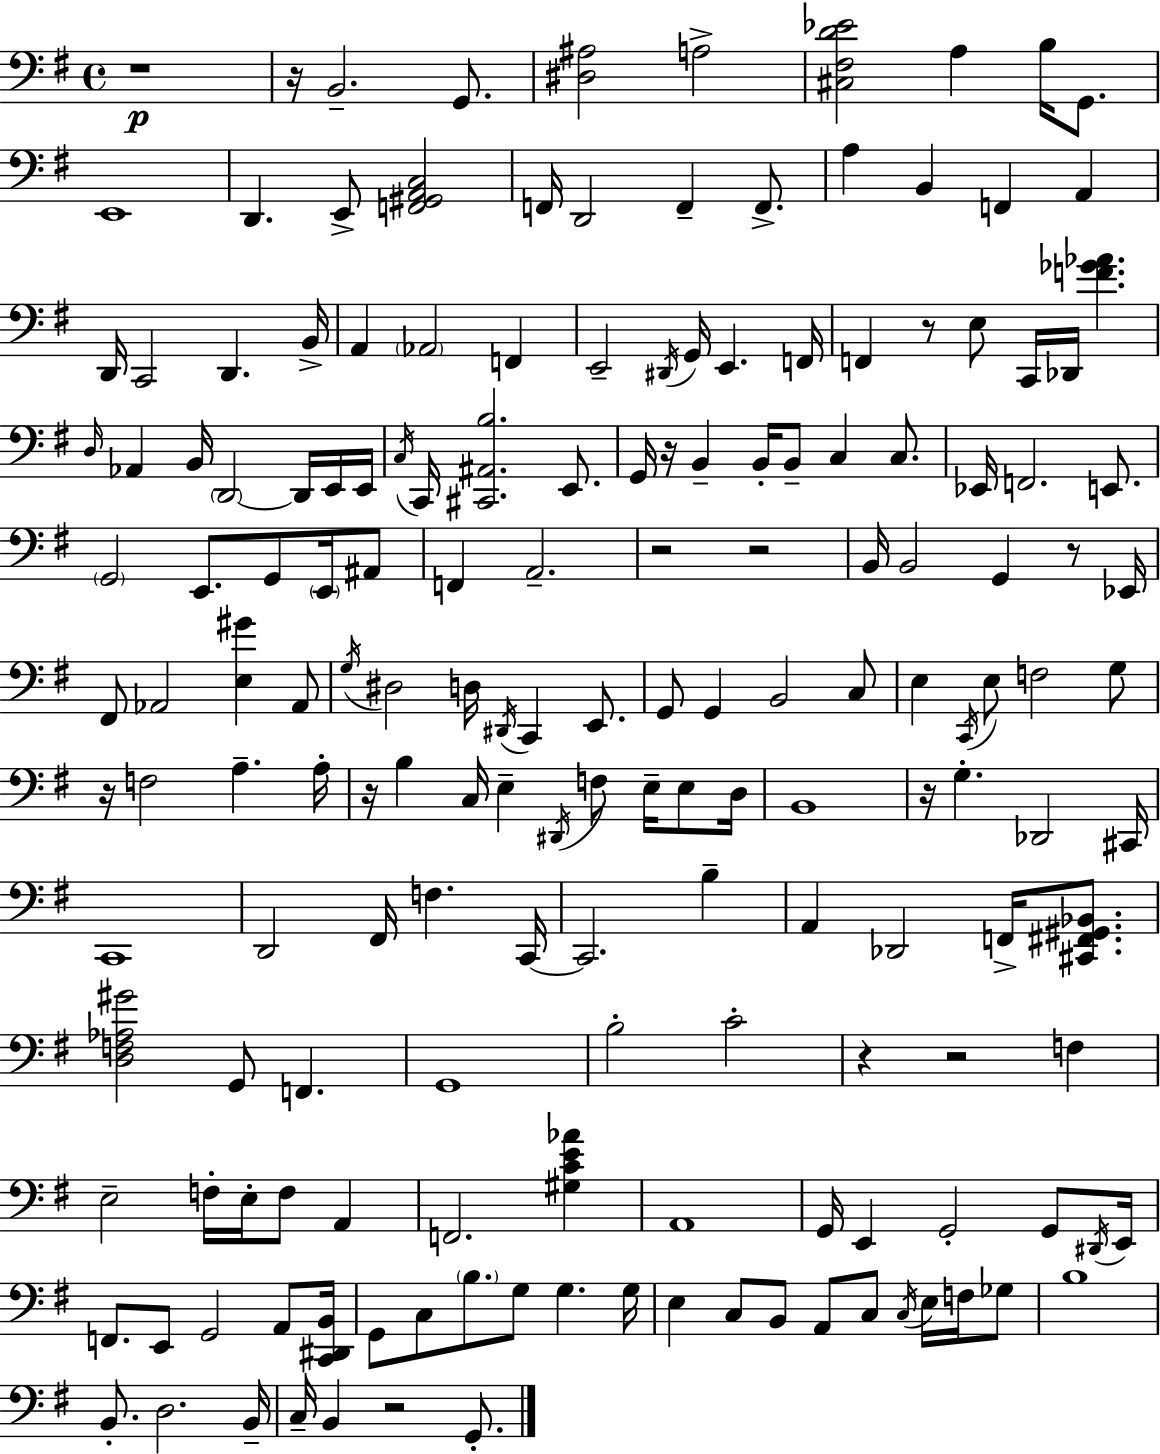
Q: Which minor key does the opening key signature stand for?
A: E minor